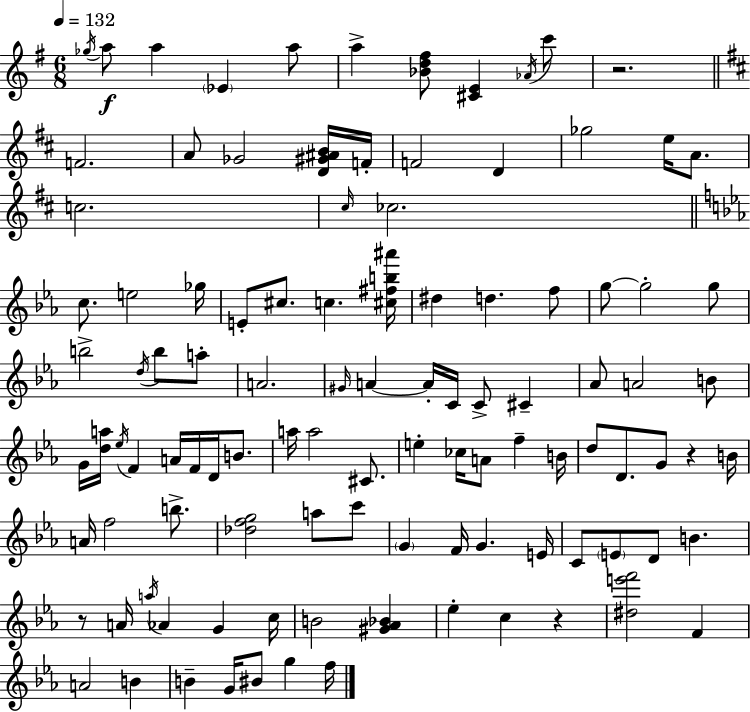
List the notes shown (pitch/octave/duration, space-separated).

{Gb5/s} A5/e A5/q Eb4/q A5/e A5/q [Bb4,D5,F#5]/e [C#4,E4]/q {Ab4/s} C6/e R/h. F4/h. A4/e Gb4/h [D4,G#4,A#4,B4]/s F4/s F4/h D4/q Gb5/h E5/s A4/e. C5/h. {C#5/s} Cb5/h. C5/e. E5/h Gb5/s E4/e C#5/e. C5/q. [C#5,F#5,B5,A#6]/s D#5/q D5/q. F5/e G5/e G5/h G5/e B5/h {D5/s} B5/e A5/e A4/h. {G#4/s} A4/q A4/s C4/s C4/e C#4/q Ab4/e A4/h B4/e G4/s [D5,A5]/s {Eb5/s} F4/q A4/s F4/s D4/s B4/e. A5/s A5/h C#4/e. E5/q Cb5/s A4/e F5/q B4/s D5/e D4/e. G4/e R/q B4/s A4/s F5/h B5/e. [Db5,F5,G5]/h A5/e C6/e G4/q F4/s G4/q. E4/s C4/e E4/e D4/e B4/q. R/e A4/s {A5/s} Ab4/q G4/q C5/s B4/h [G#4,Ab4,Bb4]/q Eb5/q C5/q R/q [D#5,E6,F6]/h F4/q A4/h B4/q B4/q G4/s B#4/e G5/q F5/s